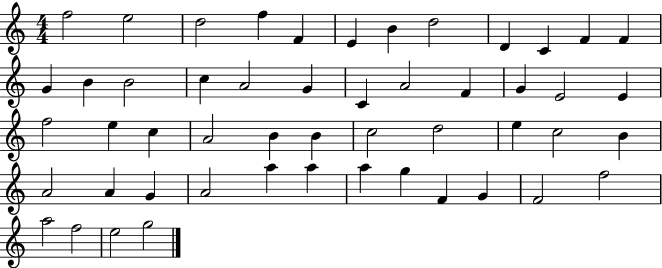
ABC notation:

X:1
T:
M:4/4
L:1/8
K:C
f4 e4 | d4 f2 F2 | E2 B2 d4 | D2 C2 F2 F2 |
G2 B2 B4 | c2 A4 G2 | C2 A4 F2 | G2 E4 E2 |
f4 e2 c2 | A4 B2 B2 | c4 d4 | e2 c4 B2 |
A4 A2 G2 | A4 a2 a2 | a2 g2 F2 G2 | F4 f4 |
a4 f4 | e4 g4 |]